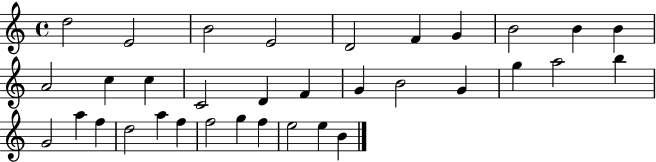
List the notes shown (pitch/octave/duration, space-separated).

D5/h E4/h B4/h E4/h D4/h F4/q G4/q B4/h B4/q B4/q A4/h C5/q C5/q C4/h D4/q F4/q G4/q B4/h G4/q G5/q A5/h B5/q G4/h A5/q F5/q D5/h A5/q F5/q F5/h G5/q F5/q E5/h E5/q B4/q